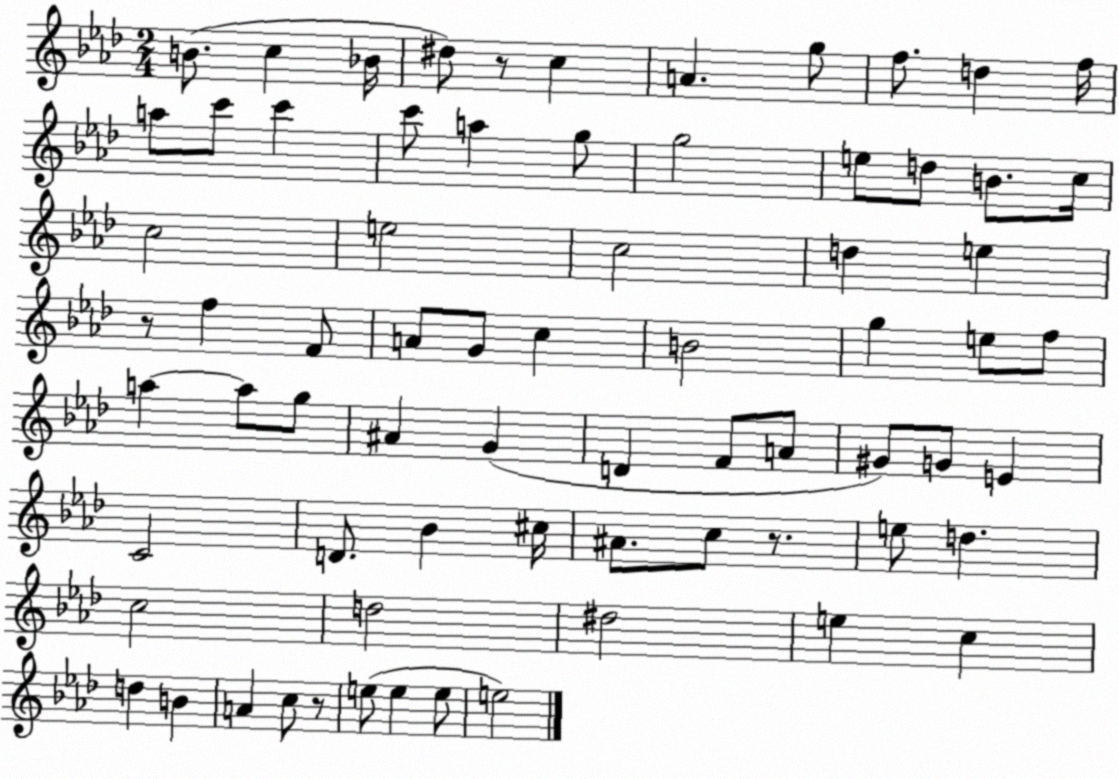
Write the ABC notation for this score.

X:1
T:
M:2/4
L:1/8
K:Ab
(=B3/2 c2 _B/2 | ^d) z c2 | =A3 g | f3/2 =d2 f/2 |
=a c' c'2 | c' =a2 g | g4 | =e =d =B3/2 c/2 |
c4 | =e4 | c4 | =d2 =e2 |
z f2 F | =A G c2 | =B4 | g2 =e f |
=a2- =a g | ^A2 (G2 | =D2 F =A | ^G) =G =E2 |
C4 | =D3/2 B2 ^c/2 | ^A3/2 c z3/2 | =e =d3 |
c4 | =d4 | ^d4 | =e2 c2 |
=d2 =B2 | =A2 c z | (=e =e2 =e | =e4) |]